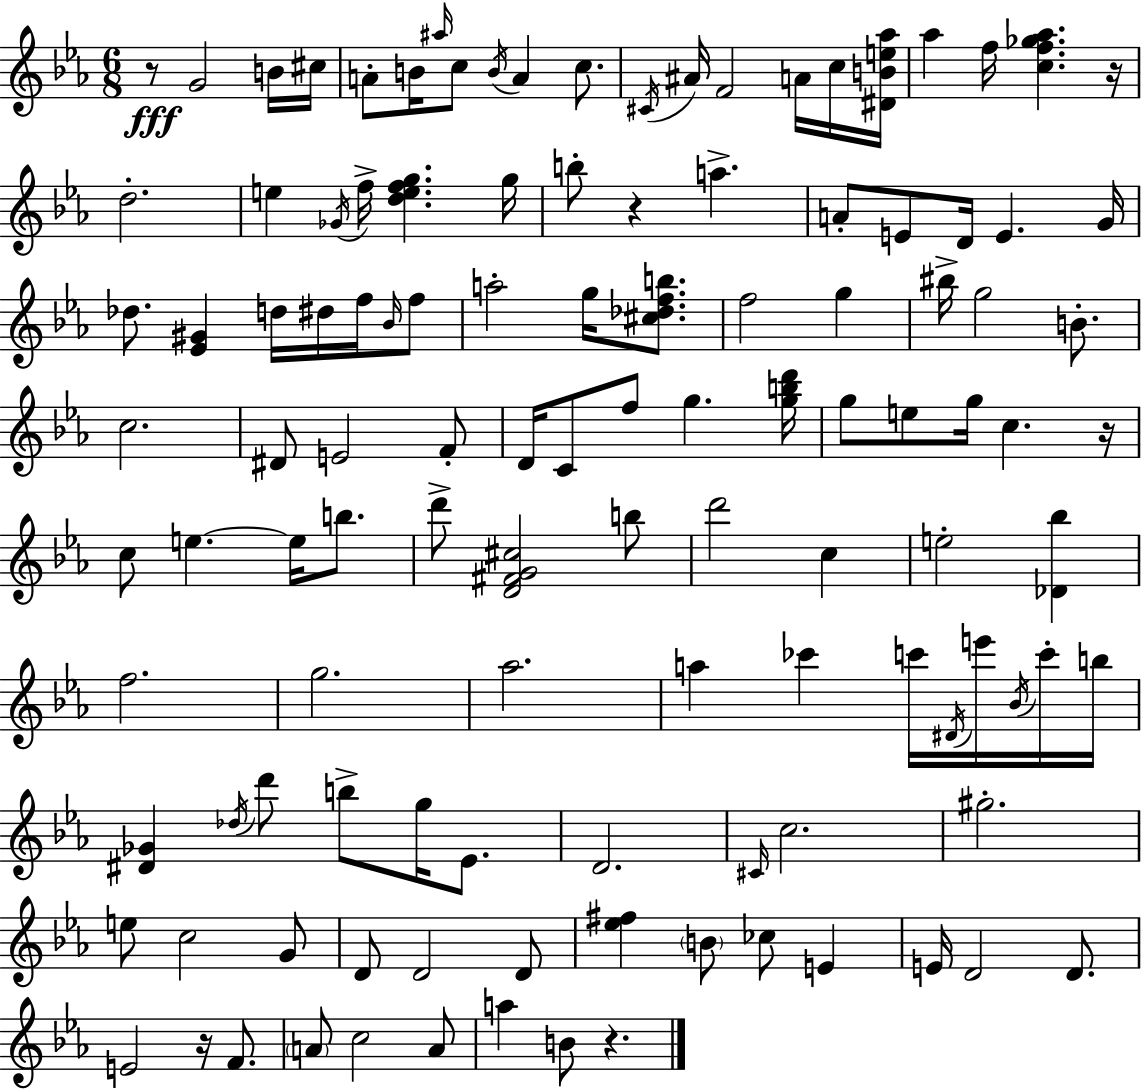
{
  \clef treble
  \numericTimeSignature
  \time 6/8
  \key c \minor
  r8\fff g'2 b'16 cis''16 | a'8-. b'16 \grace { ais''16 } c''8 \acciaccatura { b'16 } a'4 c''8. | \acciaccatura { cis'16 } ais'16 f'2 a'16 c''16 <dis' b' e'' aes''>16 | aes''4 f''16 <c'' f'' ges'' aes''>4. r16 | \break d''2.-. | e''4 \acciaccatura { ges'16 } f''16-> <d'' e'' f'' g''>4. g''16 | b''8-. r4 a''4.-> | a'8-. e'8 d'16 e'4. g'16 | \break des''8. <ees' gis'>4 d''16 dis''16 f''16 \grace { bes'16 } f''8 | a''2-. g''16 <cis'' des'' f'' b''>8. | f''2 g''4 | bis''16-> g''2 b'8.-. | \break c''2. | dis'8 e'2 f'8-. | d'16 c'8 f''8 g''4. <g'' b'' d'''>16 | g''8 e''8 g''16 c''4. r16 | \break c''8 e''4.~ e''16 b''8. | d'''8-> <d' fis' g' cis''>2 b''8 | d'''2 c''4 | e''2-. <des' bes''>4 | \break f''2. | g''2. | aes''2. | a''4 ces'''4 c'''16 \acciaccatura { dis'16 } e'''16 \acciaccatura { bes'16 } c'''16-. b''16 | \break <dis' ges'>4 \acciaccatura { des''16 } d'''8 b''8-> g''16 ees'8. | d'2. | \grace { cis'16 } c''2. | gis''2.-. | \break e''8 c''2 g'8 | d'8 d'2 d'8 | <ees'' fis''>4 \parenthesize b'8 ces''8 e'4 | e'16 d'2 d'8. | \break e'2 r16 f'8. | \parenthesize a'8 c''2 a'8 | a''4 b'8 r4. | \bar "|."
}